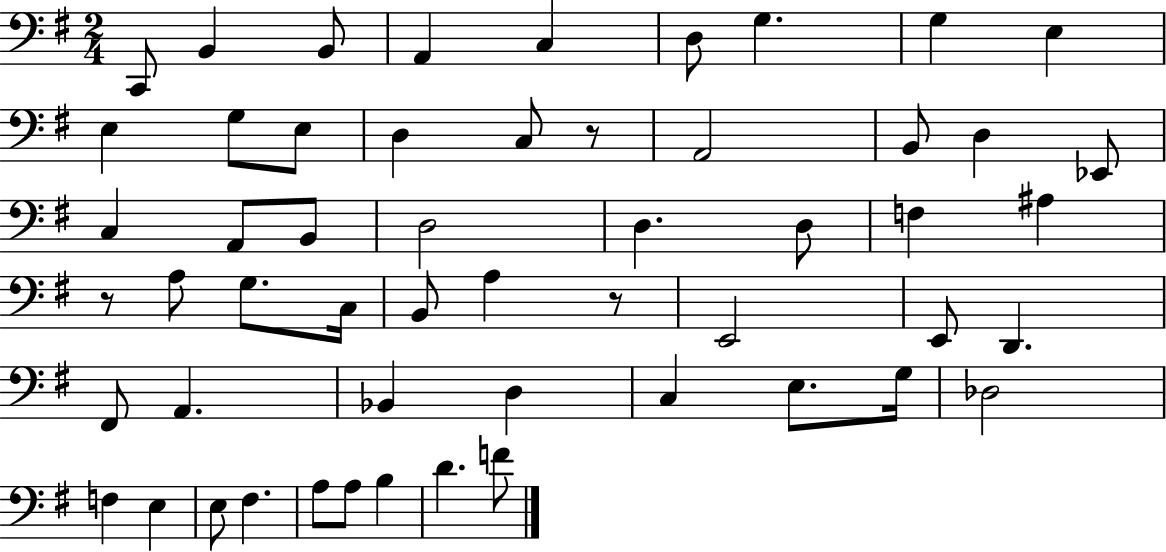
X:1
T:
M:2/4
L:1/8
K:G clef=bass
C,, B,,2 B,, | A,,2 C,2 | D, G,3 | G,2 E,2 |
E,2 G, E, | D,2 C, z | A,,4 | B,, D,2 _E,, |
C,2 A,, B,, | D,4 | D,3 D, | =F,2 ^A,2 |
z A, G,3/2 C,/2 | B,, A,2 z | E,,4 | E,, D,,3 |
F,, A,,3 | _B,,2 D,2 | C,2 E,3/2 G,/2 | _D,4 |
=F,2 E,2 | E, F,3 | A, A, B,2 | D3 =F |]